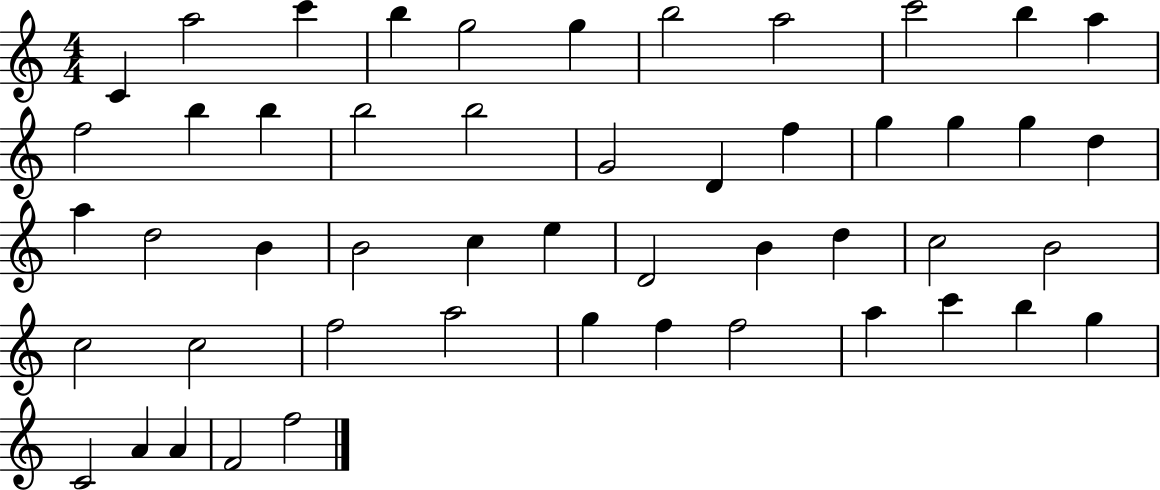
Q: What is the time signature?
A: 4/4